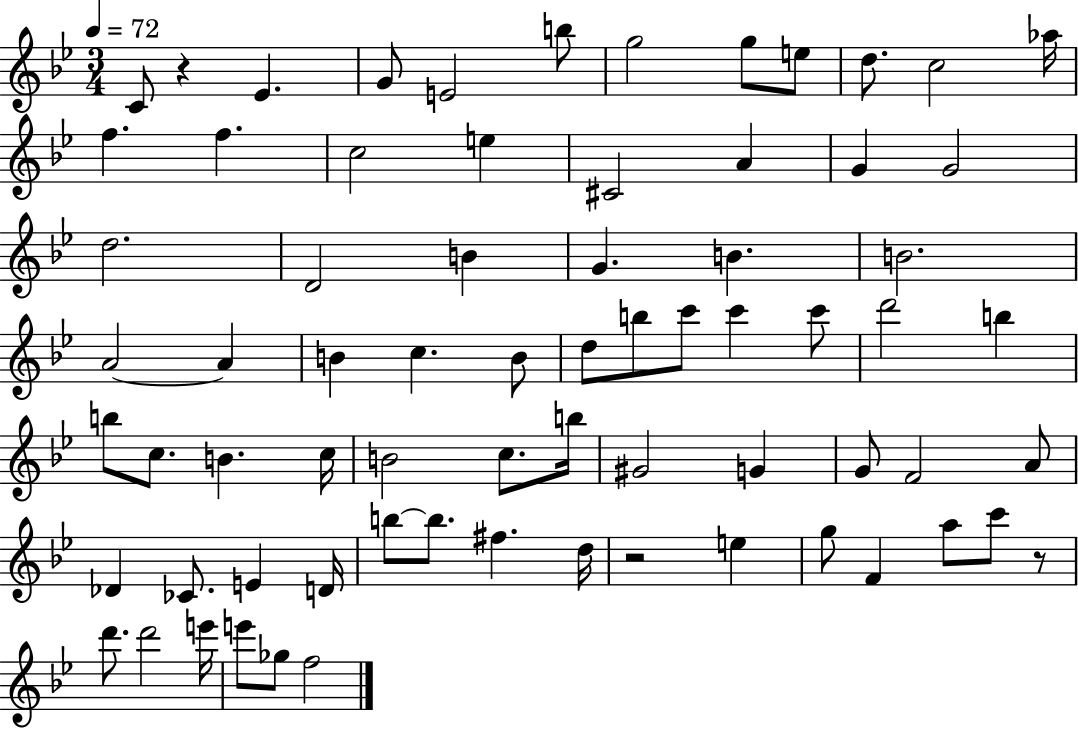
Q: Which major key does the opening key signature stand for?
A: Bb major